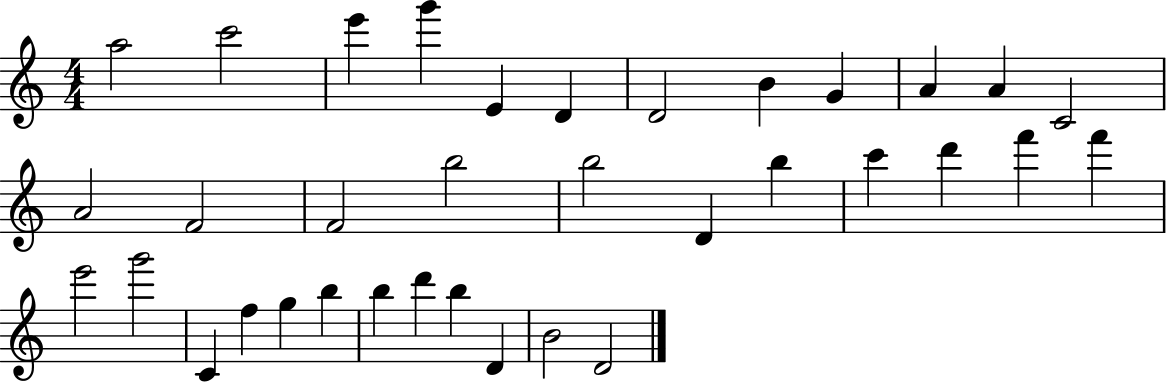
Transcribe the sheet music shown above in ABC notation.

X:1
T:
M:4/4
L:1/8
K:C
a4 c'4 | e'2 g'2 E2 D2 | D4 B2 G2 | A2 A2 C4 |
A4 F4 | F4 b4 | b4 D2 b2 | c'2 d'2 f'2 f'2 |
e'4 g'4 | C2 f2 g2 b2 | b2 d'2 b2 D2 | B4 D4 |]